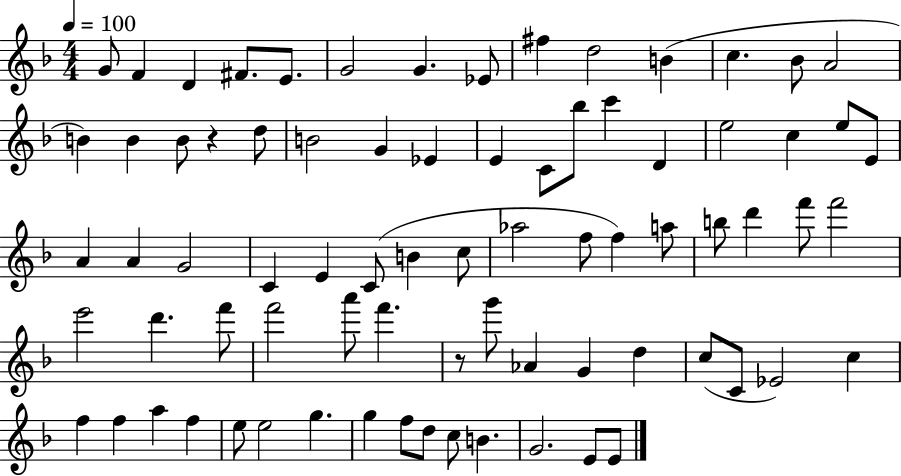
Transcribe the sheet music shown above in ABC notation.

X:1
T:
M:4/4
L:1/8
Q:1/4=100
K:F
G F2 D2 ^F3/2 E3/2 | G4 G3 _E | ^f2 d4 (=B2 | c3 B A4 |
=B2) =B2 =B z2 d | =B4 G2 _E2 | E2 C b c'2 D2 | e4 c2 e E |
A2 A2 G4 | C2 E2 (C =B2 c | _a4 f f2) =a | =b d'2 f' f'4 |
e'4 d'3 f' | f'4 a' f'3 | z g' _A2 G2 d2 | (c C _E4) c2 |
f2 f2 a2 f2 | e e4 g3 | g2 f d c =B3 | G6 E E |]